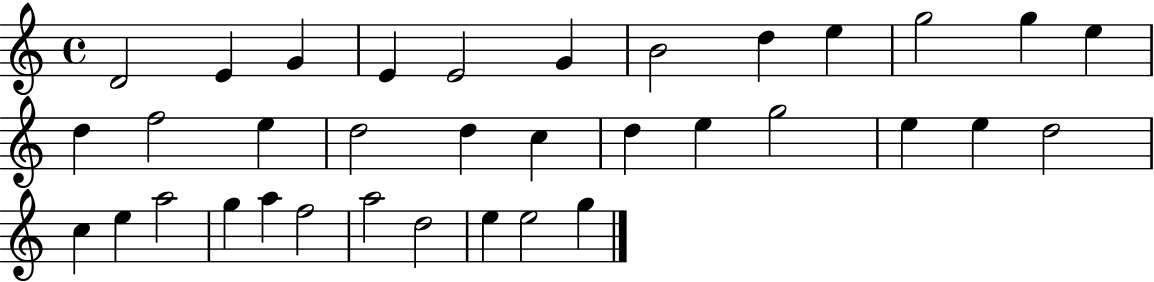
X:1
T:
M:C
L:1/8
K:C
D4 E2 G2 | E2 E4 G2 | B4 d2 e2 | g4 g2 e2 |
d2 f4 e2 | d4 d2 c2 | d2 e2 g4 | e2 e2 d4 |
c2 e2 a4 | g2 a2 f4 | a4 d4 | e2 e4 g2 |]